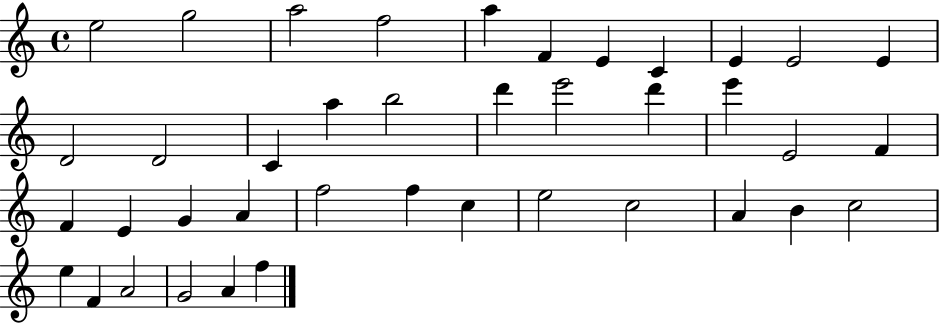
E5/h G5/h A5/h F5/h A5/q F4/q E4/q C4/q E4/q E4/h E4/q D4/h D4/h C4/q A5/q B5/h D6/q E6/h D6/q E6/q E4/h F4/q F4/q E4/q G4/q A4/q F5/h F5/q C5/q E5/h C5/h A4/q B4/q C5/h E5/q F4/q A4/h G4/h A4/q F5/q